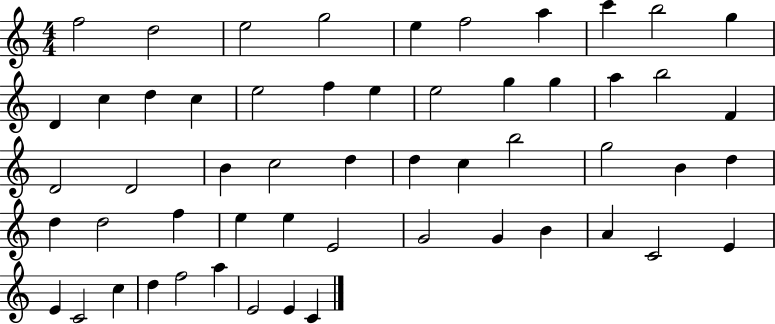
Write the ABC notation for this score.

X:1
T:
M:4/4
L:1/8
K:C
f4 d4 | e4 g4 | e2 f4 a2 | c'2 b4 g2 |
D2 c2 d2 c2 | e4 f2 e2 | e4 g2 g2 | a2 b4 F2 |
D4 D4 | B2 c4 d2 | d2 c2 b4 | g4 B2 d2 |
d2 d4 f2 | e2 e2 E4 | G4 G2 B2 | A2 C4 E2 |
E2 C4 c2 | d2 f4 a2 | E4 E2 C2 |]